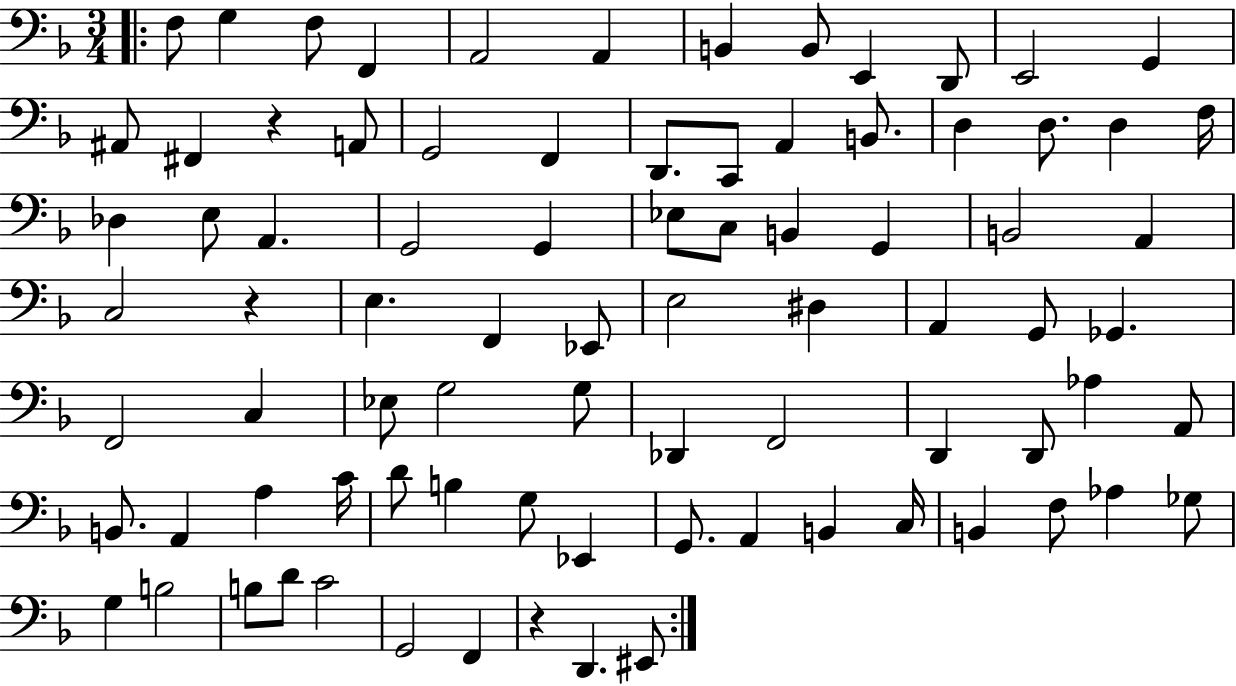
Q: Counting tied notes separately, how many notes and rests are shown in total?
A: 84